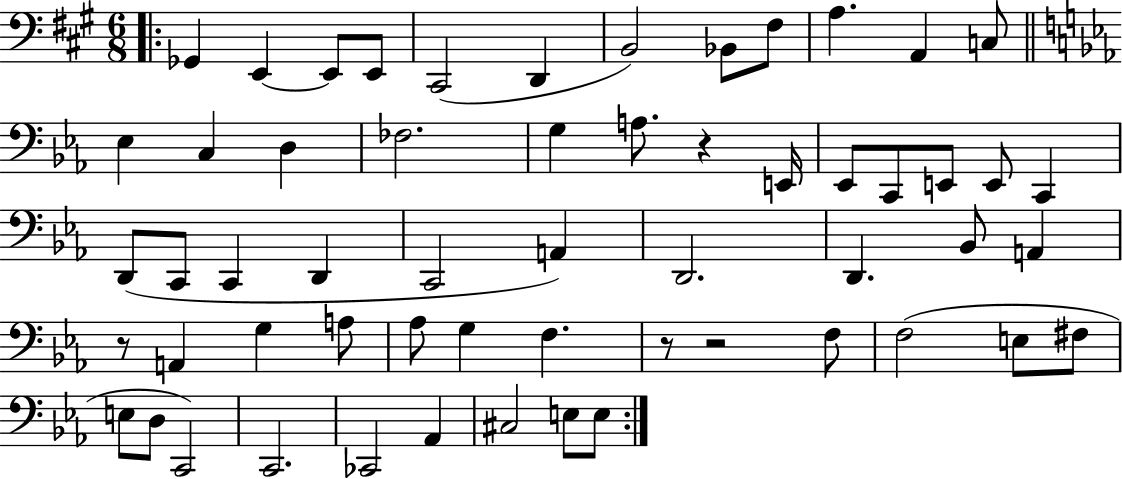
{
  \clef bass
  \numericTimeSignature
  \time 6/8
  \key a \major
  \repeat volta 2 { \bar ".|:" ges,4 e,4~ e,8 e,8 | cis,2( d,4 | b,2) bes,8 fis8 | a4. a,4 c8 | \break \bar "||" \break \key c \minor ees4 c4 d4 | fes2. | g4 a8. r4 e,16 | ees,8 c,8 e,8 e,8 c,4 | \break d,8( c,8 c,4 d,4 | c,2 a,4) | d,2. | d,4. bes,8 a,4 | \break r8 a,4 g4 a8 | aes8 g4 f4. | r8 r2 f8 | f2( e8 fis8 | \break e8 d8 c,2) | c,2. | ces,2 aes,4 | cis2 e8 e8 | \break }
}